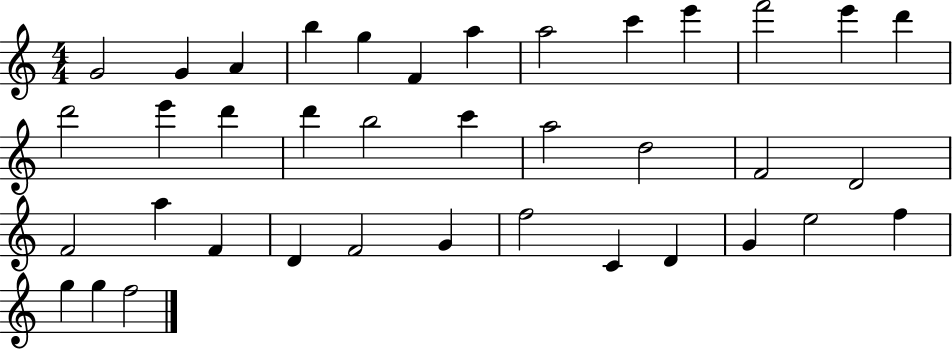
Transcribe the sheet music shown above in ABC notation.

X:1
T:
M:4/4
L:1/8
K:C
G4 G2 A2 | b2 g2 F2 a2 | a4 c'2 e'2 | f'4 e'2 d'2 |
d'4 e'2 d'2 | d'2 b4 c'2 | a4 d4 | F4 D4 |
F4 a2 F2 | D2 F4 G2 | f4 C2 D2 | G2 e4 f2 |
g2 g2 f4 |]